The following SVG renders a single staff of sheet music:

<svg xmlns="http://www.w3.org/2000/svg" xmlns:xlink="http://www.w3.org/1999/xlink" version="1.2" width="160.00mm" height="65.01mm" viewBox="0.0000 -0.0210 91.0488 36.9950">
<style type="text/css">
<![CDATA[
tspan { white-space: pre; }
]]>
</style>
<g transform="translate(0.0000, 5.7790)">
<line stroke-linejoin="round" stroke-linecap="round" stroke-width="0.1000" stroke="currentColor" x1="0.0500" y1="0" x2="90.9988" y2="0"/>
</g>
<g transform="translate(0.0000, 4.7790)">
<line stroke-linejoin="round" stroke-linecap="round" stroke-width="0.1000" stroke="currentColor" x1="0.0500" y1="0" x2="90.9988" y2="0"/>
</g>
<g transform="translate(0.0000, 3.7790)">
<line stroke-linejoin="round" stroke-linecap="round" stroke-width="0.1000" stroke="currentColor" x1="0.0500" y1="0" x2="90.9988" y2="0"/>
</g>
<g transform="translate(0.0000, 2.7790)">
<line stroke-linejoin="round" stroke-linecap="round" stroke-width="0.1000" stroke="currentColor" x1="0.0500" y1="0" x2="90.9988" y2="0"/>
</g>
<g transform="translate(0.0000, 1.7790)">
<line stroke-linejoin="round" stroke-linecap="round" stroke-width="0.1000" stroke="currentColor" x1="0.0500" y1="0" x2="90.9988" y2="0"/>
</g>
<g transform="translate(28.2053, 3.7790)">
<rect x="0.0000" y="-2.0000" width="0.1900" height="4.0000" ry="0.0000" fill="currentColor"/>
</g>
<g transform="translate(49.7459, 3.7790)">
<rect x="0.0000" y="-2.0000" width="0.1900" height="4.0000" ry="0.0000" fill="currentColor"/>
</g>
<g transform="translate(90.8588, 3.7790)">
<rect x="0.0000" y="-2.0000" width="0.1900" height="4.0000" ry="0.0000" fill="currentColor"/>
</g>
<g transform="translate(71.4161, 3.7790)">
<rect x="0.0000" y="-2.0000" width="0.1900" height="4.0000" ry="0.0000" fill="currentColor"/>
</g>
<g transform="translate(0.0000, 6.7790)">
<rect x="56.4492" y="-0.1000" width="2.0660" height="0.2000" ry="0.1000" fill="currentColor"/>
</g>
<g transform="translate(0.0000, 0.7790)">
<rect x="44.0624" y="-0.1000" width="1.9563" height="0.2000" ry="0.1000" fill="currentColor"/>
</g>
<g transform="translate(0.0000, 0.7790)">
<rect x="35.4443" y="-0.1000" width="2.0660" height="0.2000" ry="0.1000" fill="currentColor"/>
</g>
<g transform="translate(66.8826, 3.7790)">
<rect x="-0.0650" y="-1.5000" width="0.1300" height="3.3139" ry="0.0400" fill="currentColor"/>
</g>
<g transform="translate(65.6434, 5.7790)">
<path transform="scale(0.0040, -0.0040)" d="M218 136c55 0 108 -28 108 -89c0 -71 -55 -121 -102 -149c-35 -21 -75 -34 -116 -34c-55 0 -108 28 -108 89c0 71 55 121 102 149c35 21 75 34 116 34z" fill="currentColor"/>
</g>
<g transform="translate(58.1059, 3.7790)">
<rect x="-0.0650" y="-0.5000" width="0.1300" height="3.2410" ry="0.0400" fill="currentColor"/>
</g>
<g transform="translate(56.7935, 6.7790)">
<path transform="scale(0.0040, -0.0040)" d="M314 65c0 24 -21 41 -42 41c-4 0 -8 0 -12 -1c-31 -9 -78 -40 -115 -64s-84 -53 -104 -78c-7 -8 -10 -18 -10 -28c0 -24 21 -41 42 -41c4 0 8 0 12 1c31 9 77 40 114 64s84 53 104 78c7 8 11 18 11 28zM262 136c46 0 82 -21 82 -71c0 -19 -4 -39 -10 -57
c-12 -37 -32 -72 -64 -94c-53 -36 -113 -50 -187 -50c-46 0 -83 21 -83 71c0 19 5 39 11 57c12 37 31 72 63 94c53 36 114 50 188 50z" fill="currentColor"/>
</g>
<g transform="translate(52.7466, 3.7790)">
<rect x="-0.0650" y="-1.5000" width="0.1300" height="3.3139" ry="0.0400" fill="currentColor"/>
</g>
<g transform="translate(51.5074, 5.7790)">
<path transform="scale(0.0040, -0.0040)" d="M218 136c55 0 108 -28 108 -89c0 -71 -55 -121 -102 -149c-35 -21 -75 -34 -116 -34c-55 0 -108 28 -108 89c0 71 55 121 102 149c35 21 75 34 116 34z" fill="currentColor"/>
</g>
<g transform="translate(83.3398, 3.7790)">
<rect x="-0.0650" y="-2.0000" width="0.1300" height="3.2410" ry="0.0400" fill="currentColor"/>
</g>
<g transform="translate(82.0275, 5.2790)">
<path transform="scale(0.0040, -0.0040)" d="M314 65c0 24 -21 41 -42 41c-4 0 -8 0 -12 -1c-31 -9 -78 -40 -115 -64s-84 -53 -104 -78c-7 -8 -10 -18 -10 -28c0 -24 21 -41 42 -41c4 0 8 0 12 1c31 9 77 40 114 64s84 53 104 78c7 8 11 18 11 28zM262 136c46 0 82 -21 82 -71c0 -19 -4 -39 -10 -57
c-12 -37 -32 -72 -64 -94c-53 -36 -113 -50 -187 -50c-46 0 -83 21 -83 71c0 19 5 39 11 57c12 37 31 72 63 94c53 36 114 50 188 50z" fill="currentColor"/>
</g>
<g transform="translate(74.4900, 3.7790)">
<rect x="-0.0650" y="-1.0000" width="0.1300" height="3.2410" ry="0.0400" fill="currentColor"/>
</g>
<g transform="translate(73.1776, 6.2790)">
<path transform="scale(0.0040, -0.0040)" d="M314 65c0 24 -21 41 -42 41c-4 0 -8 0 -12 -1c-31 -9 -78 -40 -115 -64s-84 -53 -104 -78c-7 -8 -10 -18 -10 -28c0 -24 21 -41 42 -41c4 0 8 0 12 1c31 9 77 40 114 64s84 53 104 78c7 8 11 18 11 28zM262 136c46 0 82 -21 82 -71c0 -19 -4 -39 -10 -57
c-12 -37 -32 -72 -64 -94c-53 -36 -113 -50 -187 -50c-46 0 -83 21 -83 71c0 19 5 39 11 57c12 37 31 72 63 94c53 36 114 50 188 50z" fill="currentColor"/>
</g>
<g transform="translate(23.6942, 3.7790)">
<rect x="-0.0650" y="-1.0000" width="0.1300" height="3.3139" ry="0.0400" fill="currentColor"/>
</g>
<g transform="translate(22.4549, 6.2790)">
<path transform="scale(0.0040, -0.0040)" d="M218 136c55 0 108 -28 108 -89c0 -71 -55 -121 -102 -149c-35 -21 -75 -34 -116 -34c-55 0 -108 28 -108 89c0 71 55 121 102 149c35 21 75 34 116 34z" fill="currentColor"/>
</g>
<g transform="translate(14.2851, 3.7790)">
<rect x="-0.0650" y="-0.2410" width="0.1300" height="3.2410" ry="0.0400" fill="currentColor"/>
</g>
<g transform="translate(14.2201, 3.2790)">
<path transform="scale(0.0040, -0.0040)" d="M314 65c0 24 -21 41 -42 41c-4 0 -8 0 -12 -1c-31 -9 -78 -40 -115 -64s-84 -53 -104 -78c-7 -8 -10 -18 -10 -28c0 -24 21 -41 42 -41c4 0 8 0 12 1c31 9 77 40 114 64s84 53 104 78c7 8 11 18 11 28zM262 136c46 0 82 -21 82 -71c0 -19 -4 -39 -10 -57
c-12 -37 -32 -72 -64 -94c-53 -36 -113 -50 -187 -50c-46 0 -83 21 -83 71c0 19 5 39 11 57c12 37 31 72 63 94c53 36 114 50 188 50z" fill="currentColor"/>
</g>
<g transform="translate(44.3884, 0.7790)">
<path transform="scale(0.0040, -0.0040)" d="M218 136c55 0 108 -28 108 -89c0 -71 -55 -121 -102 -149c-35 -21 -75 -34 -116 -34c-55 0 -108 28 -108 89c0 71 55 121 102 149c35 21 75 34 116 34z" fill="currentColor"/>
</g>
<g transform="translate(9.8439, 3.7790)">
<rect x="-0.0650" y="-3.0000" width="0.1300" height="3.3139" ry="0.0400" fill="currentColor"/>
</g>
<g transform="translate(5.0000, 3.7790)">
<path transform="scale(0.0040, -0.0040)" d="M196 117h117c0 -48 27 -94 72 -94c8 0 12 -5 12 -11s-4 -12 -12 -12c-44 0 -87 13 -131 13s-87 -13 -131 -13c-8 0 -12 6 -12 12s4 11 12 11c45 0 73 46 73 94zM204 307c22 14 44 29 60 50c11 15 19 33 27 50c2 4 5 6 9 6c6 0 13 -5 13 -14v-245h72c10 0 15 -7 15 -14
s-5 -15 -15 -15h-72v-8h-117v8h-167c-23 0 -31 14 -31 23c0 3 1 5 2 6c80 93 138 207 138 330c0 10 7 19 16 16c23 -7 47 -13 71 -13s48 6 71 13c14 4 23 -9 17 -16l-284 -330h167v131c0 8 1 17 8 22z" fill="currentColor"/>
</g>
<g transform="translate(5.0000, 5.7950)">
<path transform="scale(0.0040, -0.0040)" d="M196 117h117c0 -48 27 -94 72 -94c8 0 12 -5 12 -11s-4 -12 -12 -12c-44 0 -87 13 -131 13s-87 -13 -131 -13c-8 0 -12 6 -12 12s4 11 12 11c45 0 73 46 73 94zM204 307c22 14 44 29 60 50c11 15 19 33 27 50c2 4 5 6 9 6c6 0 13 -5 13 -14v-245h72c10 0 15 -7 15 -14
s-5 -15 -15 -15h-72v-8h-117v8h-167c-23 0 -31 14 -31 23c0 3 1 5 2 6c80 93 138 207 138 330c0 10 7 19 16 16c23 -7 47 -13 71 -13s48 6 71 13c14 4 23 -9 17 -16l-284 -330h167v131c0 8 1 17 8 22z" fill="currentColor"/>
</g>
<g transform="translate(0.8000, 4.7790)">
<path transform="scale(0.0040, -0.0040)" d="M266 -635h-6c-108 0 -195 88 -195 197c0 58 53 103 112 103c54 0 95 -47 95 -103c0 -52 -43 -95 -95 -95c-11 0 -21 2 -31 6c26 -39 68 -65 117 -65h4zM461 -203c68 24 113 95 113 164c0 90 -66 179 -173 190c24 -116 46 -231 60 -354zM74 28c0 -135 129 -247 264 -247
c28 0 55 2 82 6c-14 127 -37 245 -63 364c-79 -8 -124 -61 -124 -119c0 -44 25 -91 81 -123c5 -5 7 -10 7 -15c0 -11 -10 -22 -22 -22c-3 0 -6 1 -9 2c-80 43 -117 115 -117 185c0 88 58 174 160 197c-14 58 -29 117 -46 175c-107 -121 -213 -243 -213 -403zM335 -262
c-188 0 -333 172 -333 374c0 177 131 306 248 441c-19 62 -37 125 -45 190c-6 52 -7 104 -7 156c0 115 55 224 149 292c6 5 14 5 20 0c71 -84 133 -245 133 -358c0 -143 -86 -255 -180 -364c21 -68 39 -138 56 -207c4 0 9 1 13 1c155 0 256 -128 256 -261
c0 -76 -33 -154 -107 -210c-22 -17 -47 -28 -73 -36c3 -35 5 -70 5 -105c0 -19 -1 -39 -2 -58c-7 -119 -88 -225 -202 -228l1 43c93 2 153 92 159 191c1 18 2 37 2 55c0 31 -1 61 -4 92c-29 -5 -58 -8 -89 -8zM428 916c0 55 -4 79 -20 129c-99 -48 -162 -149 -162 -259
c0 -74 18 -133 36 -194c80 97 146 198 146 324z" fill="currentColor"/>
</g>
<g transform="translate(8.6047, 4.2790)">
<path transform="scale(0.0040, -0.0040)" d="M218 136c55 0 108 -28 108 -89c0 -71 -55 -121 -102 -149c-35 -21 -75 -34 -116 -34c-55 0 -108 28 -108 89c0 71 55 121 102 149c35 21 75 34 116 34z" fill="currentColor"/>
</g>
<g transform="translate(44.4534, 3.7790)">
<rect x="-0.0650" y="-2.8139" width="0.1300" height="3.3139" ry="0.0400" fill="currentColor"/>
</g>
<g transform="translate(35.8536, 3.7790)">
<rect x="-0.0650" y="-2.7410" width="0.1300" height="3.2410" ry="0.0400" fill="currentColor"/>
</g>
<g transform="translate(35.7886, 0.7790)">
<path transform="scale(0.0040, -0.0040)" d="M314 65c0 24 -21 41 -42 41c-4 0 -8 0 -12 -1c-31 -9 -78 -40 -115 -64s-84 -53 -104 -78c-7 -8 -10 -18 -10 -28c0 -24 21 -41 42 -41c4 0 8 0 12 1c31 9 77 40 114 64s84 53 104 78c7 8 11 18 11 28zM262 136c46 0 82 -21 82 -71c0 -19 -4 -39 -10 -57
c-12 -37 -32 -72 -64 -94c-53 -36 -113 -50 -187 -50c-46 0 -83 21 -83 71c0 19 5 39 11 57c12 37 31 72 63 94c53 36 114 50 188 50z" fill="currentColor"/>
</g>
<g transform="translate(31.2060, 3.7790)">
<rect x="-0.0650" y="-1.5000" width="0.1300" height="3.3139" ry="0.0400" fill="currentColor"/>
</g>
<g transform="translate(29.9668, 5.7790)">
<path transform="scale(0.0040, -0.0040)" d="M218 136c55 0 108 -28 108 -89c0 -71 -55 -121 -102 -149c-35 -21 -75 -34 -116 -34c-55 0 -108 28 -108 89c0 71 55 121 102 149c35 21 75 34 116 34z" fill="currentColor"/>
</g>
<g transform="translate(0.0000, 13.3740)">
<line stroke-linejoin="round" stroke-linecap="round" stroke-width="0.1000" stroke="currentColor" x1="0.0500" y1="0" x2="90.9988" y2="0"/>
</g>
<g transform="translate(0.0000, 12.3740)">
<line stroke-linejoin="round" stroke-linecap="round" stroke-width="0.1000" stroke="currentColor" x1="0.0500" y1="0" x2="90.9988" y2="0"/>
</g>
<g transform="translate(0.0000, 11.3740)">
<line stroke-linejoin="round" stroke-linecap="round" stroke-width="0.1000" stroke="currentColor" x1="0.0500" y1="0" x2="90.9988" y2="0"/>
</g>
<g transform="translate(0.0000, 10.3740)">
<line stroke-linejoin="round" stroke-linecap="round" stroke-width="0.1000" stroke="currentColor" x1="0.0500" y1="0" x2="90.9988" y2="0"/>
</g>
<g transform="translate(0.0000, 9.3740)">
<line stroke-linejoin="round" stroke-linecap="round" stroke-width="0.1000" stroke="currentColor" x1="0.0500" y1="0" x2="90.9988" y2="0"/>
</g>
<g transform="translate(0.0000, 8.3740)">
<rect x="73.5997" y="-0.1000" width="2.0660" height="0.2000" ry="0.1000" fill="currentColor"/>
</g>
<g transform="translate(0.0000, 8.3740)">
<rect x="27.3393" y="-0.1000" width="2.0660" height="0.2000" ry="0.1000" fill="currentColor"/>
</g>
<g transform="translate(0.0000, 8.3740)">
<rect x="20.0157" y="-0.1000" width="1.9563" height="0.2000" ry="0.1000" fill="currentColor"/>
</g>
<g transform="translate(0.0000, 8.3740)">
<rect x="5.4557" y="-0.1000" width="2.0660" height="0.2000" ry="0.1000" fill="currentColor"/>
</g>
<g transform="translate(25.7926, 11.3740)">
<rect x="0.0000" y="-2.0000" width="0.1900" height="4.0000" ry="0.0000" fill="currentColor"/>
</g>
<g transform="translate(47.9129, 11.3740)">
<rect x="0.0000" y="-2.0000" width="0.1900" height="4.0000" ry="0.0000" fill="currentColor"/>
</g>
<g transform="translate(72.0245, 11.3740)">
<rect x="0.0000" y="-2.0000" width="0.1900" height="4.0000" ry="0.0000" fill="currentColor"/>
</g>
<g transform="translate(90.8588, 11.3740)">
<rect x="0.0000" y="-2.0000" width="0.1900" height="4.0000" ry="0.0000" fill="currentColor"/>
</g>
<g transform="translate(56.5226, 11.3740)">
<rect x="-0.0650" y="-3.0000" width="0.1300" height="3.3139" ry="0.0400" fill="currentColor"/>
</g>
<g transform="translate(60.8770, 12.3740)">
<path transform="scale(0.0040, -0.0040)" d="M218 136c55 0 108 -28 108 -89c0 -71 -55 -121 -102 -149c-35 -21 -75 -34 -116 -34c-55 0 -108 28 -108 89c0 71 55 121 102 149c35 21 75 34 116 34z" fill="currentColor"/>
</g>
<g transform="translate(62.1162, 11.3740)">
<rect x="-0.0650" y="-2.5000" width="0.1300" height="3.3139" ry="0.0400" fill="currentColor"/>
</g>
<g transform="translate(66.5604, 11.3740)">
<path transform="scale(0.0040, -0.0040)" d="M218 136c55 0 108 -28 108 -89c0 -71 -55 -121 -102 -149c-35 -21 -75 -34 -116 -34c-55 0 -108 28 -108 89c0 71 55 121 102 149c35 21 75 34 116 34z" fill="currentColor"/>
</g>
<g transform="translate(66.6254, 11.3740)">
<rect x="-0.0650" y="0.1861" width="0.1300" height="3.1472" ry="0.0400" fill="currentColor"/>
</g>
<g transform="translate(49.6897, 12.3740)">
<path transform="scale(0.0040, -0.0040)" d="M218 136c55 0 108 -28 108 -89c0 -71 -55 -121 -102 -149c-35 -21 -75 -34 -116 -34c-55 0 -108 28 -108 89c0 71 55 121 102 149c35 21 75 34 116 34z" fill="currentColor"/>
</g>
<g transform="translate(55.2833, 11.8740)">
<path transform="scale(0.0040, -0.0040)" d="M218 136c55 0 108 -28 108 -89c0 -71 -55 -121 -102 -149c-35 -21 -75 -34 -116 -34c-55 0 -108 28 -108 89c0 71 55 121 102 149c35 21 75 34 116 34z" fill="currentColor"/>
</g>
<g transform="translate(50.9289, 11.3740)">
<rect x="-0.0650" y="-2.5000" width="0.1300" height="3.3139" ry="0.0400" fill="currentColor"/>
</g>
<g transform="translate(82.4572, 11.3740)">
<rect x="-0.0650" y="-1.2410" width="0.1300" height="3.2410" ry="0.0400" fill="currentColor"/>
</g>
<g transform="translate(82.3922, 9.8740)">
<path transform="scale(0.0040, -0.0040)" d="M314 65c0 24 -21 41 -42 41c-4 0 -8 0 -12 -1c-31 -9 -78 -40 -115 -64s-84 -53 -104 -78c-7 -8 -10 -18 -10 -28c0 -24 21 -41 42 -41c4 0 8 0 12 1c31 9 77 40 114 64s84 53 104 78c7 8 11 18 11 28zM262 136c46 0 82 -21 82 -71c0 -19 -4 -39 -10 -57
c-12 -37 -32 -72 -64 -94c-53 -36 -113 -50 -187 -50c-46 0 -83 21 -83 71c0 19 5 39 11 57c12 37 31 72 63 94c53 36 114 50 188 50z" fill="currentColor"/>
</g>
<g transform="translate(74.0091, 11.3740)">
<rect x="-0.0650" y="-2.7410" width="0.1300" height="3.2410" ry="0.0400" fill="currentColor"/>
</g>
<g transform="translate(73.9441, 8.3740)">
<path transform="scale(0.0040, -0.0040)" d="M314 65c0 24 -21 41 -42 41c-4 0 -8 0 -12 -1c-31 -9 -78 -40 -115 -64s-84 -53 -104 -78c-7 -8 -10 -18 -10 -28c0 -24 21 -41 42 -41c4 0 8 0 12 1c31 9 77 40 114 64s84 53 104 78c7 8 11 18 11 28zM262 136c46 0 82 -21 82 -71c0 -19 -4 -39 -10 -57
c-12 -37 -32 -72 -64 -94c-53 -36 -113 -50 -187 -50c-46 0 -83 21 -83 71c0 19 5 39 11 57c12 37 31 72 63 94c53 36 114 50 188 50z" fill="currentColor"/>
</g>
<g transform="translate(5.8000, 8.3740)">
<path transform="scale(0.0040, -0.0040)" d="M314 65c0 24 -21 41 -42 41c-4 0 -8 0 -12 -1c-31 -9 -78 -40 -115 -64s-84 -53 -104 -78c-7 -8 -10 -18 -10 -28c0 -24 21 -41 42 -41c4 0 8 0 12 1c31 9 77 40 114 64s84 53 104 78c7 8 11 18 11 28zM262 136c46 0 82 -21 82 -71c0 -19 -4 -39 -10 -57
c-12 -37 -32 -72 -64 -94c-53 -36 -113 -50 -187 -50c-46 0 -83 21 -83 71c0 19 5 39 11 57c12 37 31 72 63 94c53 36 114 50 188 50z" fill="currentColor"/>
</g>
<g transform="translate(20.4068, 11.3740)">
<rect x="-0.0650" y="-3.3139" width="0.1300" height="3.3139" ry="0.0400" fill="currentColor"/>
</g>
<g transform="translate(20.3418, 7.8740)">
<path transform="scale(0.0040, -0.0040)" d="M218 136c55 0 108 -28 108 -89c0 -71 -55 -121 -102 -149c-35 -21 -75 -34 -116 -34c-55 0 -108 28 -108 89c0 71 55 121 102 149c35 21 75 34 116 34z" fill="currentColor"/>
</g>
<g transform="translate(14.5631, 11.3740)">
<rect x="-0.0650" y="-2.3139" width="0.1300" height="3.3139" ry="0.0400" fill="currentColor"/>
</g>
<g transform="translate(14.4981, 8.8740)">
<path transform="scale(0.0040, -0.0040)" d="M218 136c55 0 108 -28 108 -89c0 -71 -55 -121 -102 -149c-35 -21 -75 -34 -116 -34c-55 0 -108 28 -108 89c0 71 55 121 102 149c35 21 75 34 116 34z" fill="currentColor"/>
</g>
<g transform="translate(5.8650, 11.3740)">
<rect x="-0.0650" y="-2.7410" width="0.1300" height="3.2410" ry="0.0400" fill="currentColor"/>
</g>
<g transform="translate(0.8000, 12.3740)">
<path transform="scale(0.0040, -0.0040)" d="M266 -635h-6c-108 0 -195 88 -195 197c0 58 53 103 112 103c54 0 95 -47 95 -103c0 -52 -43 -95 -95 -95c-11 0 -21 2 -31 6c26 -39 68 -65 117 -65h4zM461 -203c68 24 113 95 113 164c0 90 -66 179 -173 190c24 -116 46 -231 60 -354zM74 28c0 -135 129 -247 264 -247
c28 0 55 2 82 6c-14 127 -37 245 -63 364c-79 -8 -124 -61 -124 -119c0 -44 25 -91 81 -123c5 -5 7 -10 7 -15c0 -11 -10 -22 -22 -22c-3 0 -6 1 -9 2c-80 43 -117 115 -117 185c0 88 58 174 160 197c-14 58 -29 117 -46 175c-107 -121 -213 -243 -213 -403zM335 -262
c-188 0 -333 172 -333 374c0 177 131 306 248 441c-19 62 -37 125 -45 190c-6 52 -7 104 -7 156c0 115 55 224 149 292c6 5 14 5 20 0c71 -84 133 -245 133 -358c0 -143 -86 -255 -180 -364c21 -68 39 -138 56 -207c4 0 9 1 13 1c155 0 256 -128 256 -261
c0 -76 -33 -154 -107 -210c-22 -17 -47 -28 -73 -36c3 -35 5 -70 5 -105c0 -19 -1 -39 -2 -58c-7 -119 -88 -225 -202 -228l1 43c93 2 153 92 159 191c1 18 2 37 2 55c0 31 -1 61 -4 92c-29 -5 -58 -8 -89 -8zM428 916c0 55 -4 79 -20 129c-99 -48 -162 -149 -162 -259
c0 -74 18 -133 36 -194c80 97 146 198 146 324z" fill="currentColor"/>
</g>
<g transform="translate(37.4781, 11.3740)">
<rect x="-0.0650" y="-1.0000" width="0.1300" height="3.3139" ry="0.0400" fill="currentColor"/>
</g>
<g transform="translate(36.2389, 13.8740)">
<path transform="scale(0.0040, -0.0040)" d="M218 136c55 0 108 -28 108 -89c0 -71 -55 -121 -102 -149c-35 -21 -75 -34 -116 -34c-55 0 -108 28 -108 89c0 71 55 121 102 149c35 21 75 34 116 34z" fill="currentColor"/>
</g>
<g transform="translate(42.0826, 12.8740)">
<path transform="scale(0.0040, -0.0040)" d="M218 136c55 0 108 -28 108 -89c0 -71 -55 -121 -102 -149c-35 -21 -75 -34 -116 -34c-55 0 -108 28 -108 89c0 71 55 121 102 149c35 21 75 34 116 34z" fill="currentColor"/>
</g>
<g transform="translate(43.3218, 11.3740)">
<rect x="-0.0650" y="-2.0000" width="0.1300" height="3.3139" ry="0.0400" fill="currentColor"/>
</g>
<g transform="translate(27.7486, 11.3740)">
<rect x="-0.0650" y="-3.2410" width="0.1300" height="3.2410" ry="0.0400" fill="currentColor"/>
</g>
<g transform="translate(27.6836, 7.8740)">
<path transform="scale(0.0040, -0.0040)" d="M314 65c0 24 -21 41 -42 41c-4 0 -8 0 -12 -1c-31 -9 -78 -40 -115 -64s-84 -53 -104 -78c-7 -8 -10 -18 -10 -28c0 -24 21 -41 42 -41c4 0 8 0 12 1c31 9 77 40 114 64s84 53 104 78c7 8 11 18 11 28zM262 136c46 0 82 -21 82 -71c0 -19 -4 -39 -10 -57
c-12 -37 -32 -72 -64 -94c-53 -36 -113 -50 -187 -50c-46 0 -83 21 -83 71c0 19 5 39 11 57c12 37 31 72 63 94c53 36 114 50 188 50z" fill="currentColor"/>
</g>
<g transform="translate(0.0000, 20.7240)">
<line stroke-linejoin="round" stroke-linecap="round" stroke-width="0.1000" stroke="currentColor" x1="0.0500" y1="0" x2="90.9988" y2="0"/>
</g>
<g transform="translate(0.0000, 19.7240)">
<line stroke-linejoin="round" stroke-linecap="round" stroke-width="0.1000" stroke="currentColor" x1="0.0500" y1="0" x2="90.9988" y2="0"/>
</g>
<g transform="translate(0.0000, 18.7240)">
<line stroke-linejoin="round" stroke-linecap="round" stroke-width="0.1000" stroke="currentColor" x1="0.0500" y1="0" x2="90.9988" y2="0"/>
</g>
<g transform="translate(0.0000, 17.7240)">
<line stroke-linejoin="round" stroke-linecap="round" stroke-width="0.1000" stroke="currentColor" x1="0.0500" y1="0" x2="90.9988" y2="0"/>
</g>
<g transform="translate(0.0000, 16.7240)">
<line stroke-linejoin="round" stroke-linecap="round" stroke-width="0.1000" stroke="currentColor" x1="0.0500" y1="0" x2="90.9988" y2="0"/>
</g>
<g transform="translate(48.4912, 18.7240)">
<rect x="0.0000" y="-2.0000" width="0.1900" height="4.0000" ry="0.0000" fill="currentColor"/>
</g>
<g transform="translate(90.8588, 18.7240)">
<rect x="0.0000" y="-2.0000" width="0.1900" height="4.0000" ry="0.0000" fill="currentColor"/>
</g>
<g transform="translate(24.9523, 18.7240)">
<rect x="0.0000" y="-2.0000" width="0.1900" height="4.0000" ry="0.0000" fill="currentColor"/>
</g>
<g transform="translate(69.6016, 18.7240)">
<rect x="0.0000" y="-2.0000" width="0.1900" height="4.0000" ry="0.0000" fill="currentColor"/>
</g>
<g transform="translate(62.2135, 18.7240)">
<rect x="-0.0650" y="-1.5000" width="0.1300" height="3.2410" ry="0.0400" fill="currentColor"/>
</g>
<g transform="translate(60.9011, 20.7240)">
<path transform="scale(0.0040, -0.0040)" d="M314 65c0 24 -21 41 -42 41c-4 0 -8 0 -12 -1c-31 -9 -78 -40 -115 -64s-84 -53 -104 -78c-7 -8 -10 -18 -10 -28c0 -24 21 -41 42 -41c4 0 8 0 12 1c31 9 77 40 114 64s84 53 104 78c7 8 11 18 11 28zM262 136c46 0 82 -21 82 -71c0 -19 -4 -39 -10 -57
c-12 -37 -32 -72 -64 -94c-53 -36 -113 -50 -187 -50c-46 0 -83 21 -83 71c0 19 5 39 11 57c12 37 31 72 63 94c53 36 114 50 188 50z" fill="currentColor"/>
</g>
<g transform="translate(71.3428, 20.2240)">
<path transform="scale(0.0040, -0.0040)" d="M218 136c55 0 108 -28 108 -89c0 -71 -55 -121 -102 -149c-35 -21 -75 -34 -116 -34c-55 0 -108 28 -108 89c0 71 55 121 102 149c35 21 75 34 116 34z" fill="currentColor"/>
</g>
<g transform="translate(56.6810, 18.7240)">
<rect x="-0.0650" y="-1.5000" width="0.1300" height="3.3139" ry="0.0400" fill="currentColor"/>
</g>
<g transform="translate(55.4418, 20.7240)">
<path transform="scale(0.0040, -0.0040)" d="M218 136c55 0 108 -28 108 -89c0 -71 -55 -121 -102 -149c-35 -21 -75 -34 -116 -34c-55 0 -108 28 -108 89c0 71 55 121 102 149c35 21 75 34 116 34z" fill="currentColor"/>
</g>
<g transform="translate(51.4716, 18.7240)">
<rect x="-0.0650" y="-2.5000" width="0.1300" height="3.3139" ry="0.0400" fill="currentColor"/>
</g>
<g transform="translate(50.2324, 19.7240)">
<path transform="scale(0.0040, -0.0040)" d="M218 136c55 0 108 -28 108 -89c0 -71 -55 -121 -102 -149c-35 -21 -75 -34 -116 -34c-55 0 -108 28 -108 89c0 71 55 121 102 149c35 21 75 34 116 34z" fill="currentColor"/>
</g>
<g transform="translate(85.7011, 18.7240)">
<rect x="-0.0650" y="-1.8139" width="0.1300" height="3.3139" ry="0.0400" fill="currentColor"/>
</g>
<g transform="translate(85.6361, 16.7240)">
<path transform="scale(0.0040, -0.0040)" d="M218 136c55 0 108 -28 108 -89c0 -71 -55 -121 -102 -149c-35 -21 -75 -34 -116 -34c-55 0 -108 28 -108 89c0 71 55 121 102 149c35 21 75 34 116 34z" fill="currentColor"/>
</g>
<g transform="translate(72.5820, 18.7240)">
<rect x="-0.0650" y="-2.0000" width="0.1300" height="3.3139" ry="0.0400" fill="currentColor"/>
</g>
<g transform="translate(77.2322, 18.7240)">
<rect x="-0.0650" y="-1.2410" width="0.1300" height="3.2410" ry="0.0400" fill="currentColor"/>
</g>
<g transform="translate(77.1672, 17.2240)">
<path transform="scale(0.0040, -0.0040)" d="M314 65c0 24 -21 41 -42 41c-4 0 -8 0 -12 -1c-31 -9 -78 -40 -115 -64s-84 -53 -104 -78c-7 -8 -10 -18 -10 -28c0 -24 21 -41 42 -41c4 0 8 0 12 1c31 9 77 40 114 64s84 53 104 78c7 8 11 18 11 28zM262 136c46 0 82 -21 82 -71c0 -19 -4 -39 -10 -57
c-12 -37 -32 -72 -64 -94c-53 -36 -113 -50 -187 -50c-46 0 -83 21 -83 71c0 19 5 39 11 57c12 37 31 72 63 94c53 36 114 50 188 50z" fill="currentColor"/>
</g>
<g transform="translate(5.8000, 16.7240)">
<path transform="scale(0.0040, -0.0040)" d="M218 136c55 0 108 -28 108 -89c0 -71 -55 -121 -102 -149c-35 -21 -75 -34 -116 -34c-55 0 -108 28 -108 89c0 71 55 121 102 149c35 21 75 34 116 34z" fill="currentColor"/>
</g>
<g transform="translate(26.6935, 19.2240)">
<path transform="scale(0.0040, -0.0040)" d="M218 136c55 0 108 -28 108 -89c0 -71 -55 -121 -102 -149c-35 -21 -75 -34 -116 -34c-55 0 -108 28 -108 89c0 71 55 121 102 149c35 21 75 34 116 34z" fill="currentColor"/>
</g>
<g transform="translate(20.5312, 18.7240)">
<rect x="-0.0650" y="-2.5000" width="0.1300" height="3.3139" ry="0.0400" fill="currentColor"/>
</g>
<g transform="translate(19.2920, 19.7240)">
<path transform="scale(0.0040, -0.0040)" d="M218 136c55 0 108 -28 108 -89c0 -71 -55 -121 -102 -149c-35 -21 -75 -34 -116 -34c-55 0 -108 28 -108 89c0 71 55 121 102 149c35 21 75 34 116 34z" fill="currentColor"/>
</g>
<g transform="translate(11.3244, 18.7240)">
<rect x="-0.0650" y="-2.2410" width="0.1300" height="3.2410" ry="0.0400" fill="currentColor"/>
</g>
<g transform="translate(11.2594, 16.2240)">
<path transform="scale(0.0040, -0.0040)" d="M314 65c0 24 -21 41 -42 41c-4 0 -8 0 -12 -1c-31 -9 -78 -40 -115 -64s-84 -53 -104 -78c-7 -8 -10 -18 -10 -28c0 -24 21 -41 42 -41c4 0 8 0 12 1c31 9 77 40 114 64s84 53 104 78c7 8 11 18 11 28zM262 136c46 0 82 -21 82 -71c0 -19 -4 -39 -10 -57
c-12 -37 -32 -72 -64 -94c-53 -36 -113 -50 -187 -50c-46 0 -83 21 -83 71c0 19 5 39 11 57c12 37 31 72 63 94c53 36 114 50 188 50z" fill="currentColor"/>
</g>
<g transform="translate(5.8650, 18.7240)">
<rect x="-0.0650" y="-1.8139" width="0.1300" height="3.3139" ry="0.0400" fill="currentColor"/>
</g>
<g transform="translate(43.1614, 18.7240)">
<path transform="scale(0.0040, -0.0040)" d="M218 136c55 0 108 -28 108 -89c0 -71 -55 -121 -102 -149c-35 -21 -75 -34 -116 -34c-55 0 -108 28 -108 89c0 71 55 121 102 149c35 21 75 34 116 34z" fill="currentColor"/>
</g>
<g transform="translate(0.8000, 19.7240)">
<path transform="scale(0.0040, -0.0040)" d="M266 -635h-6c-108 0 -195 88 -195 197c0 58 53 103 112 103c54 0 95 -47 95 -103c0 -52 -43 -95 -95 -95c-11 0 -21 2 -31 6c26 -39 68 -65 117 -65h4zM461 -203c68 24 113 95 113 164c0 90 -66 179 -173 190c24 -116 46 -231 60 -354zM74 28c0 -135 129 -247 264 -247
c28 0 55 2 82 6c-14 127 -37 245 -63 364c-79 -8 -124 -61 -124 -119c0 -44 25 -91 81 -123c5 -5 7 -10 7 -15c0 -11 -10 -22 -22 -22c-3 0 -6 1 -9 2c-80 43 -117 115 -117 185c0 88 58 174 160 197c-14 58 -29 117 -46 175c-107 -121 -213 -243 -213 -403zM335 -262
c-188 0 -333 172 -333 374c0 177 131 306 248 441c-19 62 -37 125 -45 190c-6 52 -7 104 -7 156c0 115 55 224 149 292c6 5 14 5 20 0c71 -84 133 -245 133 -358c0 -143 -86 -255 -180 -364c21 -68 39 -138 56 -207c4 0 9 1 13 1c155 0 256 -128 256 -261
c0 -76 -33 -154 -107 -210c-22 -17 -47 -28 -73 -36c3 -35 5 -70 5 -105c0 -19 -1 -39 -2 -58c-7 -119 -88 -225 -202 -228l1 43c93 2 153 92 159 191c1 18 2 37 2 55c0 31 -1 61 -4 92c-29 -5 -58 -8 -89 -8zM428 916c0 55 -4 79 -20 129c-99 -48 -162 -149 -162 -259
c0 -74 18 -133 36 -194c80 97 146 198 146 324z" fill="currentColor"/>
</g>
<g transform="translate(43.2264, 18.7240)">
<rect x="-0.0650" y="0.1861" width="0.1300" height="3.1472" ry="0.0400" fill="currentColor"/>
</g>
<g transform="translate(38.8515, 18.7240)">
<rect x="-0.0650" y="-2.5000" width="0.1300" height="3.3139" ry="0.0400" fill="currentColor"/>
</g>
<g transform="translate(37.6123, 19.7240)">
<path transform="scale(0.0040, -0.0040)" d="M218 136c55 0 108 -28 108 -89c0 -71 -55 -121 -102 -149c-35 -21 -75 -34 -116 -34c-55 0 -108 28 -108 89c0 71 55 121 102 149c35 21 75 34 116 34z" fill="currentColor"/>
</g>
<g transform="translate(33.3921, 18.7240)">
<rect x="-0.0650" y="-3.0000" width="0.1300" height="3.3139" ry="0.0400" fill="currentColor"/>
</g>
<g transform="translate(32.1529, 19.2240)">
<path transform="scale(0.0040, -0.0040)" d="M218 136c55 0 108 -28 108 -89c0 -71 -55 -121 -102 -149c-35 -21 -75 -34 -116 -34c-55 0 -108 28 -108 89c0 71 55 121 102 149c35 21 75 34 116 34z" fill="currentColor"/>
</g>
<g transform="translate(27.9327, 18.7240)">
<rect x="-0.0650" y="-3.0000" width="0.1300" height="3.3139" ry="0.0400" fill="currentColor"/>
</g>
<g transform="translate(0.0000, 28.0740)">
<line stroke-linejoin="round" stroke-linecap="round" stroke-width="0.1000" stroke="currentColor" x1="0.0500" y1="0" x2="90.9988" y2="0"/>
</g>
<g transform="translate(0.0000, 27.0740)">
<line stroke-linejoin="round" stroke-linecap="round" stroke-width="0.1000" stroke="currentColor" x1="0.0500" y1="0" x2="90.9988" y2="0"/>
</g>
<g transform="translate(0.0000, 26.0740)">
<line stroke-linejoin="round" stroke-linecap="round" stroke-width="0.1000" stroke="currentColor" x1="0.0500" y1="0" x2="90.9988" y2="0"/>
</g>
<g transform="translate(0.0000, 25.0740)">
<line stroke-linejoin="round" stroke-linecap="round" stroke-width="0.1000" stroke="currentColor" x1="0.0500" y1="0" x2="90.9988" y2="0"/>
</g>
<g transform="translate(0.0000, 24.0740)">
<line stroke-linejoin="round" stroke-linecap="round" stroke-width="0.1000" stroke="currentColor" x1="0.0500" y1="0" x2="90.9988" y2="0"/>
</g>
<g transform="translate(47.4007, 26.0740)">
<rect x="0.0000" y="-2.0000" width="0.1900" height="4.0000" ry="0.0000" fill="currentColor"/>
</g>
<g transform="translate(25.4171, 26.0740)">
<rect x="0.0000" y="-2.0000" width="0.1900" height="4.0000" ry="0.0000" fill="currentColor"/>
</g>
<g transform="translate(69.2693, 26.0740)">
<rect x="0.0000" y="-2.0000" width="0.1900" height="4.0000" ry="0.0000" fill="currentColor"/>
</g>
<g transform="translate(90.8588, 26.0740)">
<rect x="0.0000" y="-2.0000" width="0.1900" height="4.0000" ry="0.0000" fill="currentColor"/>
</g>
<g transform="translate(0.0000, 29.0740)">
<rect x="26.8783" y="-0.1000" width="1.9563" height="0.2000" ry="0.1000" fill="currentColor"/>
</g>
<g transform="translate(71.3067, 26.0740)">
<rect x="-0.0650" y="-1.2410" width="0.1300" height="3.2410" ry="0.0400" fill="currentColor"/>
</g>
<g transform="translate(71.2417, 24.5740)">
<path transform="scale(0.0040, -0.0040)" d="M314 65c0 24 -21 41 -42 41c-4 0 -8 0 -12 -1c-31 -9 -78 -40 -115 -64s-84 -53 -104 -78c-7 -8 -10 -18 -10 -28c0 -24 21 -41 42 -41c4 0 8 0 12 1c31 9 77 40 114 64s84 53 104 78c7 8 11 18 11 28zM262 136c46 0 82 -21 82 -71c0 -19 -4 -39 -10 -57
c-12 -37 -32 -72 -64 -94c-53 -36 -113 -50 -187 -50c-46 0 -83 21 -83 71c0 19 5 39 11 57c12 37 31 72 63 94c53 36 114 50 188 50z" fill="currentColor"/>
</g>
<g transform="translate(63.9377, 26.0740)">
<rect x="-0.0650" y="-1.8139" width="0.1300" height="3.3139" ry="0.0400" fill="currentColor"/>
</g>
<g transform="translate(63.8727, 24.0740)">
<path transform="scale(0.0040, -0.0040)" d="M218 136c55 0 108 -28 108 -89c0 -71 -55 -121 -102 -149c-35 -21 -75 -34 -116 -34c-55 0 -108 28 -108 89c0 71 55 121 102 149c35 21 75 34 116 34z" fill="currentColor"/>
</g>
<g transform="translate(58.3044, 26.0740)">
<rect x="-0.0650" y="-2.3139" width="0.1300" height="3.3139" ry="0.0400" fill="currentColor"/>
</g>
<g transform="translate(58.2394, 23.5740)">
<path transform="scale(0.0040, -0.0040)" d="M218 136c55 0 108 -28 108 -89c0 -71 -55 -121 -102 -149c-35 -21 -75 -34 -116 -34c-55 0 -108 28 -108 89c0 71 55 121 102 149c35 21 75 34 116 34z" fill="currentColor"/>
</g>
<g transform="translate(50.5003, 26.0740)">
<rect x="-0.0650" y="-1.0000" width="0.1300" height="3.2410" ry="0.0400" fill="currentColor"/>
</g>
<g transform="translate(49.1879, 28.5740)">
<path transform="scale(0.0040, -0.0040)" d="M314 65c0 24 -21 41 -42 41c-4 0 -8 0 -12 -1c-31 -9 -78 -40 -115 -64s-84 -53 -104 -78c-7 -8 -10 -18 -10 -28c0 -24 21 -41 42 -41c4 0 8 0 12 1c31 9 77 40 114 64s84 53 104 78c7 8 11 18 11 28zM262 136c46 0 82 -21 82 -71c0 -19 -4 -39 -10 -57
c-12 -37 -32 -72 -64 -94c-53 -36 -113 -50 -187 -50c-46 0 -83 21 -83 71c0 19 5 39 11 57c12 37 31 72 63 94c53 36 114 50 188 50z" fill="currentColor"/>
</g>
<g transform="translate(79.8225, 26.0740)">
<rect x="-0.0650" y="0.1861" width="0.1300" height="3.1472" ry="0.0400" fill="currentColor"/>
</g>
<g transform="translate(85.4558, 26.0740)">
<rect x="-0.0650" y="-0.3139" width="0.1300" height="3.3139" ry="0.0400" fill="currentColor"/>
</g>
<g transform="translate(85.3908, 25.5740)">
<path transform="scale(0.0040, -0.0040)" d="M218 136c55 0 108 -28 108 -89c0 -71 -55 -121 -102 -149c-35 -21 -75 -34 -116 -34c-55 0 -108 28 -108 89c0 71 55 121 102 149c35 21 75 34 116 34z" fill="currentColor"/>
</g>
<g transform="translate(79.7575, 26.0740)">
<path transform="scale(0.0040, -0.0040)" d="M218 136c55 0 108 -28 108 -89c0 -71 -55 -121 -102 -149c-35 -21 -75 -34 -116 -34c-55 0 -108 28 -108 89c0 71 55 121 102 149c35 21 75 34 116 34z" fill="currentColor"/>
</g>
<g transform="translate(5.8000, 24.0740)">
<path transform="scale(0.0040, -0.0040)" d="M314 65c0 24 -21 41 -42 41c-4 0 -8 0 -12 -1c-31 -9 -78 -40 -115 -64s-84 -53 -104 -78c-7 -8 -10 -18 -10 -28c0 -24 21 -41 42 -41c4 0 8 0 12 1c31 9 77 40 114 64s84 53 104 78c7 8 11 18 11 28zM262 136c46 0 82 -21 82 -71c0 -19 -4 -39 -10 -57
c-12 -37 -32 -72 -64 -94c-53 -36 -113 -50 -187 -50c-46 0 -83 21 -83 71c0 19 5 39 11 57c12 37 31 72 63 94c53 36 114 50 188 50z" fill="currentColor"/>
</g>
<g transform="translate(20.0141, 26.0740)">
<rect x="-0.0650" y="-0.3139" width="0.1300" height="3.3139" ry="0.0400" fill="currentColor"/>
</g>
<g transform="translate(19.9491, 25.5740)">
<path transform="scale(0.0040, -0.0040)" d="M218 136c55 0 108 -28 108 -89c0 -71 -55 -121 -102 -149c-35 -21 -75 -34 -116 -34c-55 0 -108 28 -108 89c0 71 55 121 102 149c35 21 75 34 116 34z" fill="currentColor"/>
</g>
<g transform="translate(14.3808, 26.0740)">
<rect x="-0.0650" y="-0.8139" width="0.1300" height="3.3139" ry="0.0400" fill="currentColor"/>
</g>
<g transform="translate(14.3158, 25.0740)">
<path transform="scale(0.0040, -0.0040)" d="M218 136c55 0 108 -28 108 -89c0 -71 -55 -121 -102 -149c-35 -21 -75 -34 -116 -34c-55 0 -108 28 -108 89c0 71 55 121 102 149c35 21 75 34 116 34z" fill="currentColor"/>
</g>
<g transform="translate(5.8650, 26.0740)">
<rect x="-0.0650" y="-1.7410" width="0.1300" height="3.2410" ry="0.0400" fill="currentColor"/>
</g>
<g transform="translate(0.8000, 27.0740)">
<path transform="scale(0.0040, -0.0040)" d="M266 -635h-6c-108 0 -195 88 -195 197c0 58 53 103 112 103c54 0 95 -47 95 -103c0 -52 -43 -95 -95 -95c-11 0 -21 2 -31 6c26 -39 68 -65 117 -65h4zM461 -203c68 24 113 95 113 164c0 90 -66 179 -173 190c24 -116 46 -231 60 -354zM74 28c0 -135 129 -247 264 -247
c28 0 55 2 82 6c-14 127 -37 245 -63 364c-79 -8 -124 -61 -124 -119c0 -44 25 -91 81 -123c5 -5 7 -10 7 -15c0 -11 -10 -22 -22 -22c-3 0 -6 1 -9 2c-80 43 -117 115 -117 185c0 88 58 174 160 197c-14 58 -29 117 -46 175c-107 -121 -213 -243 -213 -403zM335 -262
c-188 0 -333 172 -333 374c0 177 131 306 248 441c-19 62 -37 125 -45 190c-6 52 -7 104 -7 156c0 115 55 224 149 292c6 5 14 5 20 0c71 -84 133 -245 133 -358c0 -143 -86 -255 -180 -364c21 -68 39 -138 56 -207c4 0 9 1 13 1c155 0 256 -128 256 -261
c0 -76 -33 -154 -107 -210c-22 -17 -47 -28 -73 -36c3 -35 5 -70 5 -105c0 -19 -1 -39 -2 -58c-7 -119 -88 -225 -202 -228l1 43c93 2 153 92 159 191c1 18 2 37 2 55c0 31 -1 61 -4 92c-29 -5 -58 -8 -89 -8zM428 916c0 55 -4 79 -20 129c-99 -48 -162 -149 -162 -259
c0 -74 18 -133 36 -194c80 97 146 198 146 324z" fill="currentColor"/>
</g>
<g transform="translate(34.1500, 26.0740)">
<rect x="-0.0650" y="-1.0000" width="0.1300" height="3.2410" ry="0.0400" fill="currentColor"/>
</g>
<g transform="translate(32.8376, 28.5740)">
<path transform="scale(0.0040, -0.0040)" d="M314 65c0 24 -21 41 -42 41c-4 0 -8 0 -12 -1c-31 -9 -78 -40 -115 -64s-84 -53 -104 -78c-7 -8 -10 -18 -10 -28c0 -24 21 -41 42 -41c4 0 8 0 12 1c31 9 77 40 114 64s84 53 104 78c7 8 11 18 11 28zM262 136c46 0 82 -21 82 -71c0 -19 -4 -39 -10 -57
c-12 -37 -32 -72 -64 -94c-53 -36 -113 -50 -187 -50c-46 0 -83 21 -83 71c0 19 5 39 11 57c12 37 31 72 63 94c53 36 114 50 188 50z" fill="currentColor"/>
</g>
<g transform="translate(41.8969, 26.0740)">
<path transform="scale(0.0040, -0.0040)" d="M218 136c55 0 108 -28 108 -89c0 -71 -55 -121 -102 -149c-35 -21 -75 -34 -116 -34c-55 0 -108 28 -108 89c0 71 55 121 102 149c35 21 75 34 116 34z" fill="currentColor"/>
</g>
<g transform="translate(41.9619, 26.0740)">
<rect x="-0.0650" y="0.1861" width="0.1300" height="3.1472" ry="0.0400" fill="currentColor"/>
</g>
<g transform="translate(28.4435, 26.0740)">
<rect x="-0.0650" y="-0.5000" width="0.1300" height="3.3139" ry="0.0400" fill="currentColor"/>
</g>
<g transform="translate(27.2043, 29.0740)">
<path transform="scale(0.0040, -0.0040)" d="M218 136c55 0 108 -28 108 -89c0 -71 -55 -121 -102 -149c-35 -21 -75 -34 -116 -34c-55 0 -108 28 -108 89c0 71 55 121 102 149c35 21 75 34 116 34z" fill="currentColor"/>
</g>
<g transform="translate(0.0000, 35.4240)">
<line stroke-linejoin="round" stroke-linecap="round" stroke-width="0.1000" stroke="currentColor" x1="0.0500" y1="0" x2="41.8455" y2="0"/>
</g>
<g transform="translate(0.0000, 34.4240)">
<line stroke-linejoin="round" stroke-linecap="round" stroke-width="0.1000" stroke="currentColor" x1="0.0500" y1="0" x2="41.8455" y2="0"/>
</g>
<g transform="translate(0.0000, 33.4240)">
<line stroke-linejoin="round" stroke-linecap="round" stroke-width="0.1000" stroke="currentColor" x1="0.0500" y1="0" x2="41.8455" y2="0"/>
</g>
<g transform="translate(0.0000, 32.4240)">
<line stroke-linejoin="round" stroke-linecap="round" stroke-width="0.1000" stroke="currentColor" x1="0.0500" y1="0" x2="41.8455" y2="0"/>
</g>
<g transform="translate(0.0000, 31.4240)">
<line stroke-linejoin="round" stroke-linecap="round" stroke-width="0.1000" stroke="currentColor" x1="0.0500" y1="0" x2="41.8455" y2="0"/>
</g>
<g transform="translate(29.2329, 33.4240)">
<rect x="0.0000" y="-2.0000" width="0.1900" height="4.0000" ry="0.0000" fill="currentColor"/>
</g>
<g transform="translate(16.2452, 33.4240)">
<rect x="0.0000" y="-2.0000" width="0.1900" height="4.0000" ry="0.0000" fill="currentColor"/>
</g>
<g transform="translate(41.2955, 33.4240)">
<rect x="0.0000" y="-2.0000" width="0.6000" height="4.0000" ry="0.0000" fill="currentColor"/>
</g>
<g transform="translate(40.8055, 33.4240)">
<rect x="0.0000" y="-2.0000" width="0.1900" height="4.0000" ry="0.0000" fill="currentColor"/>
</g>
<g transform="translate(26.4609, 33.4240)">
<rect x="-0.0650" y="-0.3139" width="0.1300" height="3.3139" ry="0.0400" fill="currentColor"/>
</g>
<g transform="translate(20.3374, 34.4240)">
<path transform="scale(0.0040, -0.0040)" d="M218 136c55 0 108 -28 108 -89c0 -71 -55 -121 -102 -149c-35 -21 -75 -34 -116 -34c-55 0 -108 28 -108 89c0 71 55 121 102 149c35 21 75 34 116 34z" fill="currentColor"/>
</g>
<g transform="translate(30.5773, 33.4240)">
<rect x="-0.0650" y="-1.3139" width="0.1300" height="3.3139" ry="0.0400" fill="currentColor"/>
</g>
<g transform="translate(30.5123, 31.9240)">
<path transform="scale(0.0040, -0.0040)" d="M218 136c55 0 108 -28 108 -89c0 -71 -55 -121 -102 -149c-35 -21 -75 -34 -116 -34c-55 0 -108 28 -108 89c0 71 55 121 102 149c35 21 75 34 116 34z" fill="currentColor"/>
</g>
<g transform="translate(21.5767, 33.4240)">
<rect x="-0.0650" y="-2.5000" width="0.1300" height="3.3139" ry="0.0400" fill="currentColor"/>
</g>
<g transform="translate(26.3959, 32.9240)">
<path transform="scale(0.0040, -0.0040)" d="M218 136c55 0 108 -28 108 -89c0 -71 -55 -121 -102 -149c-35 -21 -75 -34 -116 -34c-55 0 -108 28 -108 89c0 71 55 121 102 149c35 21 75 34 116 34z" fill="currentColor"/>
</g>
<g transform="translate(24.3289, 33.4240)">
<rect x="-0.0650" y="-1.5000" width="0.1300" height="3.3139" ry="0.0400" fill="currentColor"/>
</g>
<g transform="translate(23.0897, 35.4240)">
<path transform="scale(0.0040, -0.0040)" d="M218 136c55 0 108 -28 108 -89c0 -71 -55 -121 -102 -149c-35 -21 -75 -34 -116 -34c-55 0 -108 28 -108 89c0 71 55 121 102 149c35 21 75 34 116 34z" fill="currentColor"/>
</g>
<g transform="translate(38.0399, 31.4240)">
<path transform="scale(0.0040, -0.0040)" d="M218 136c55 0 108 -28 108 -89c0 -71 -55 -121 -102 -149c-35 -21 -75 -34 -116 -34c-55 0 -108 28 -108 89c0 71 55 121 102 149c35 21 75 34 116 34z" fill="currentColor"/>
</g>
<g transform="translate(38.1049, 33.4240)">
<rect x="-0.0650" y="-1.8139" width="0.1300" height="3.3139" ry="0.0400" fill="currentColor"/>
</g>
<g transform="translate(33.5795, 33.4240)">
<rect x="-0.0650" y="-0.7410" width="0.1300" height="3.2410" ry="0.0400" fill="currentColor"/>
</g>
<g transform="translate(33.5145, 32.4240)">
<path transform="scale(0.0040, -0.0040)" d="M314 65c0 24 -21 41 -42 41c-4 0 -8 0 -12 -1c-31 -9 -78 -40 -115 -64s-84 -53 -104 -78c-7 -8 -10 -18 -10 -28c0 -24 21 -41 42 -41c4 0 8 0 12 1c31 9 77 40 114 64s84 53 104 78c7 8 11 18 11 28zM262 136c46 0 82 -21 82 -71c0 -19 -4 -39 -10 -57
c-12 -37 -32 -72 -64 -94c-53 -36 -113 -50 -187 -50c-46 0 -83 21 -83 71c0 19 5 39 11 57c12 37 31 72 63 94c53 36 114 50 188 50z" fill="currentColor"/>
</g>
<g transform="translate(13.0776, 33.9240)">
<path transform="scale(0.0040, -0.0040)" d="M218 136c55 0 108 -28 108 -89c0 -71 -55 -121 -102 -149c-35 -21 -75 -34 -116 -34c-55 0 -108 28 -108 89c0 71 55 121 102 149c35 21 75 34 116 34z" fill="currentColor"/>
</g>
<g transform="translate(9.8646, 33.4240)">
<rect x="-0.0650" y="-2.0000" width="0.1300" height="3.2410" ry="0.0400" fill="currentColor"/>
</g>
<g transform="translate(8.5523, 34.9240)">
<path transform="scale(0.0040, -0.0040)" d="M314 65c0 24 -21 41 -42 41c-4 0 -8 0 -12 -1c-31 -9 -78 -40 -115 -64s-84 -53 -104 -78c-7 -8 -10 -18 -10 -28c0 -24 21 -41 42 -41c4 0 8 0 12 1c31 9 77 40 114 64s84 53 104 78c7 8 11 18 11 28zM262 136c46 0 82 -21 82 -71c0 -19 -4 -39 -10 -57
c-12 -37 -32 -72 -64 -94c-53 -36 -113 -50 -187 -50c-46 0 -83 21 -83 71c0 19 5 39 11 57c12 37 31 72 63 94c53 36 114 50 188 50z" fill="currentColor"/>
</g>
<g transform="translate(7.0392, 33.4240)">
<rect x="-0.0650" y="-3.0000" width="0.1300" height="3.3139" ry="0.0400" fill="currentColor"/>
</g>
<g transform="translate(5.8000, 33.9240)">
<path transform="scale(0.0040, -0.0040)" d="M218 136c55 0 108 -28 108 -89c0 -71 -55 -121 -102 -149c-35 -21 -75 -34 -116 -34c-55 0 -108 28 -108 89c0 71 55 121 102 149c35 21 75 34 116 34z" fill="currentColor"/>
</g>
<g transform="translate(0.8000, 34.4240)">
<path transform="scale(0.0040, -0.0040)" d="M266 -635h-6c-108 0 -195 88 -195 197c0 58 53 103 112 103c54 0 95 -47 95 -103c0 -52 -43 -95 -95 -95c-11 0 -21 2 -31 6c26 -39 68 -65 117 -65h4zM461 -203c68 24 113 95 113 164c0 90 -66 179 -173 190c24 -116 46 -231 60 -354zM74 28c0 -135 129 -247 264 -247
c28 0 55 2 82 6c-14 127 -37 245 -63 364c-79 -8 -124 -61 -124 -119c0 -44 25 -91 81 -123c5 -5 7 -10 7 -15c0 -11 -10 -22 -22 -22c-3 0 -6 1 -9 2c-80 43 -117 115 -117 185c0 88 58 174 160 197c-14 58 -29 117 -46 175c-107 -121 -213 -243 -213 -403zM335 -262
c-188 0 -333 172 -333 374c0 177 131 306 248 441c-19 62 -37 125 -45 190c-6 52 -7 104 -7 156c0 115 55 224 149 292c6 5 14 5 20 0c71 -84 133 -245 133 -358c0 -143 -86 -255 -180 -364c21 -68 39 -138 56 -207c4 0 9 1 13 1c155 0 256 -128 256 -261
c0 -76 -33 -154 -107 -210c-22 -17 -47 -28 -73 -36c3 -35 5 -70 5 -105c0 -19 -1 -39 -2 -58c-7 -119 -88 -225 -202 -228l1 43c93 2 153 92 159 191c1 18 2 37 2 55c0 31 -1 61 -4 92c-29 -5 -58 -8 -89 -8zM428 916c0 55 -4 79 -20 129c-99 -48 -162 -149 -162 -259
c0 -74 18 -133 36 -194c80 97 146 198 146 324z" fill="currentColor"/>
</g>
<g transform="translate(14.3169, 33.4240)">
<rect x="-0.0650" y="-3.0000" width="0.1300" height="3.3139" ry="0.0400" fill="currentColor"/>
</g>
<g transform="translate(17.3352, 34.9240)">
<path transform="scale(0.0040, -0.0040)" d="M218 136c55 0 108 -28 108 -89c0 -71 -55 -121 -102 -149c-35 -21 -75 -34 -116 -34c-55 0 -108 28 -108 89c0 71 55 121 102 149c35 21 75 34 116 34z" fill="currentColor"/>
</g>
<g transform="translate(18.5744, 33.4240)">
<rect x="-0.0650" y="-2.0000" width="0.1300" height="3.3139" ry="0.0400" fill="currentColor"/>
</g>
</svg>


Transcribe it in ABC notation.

X:1
T:
M:4/4
L:1/8
K:C
A2 c4 D2 | E2 a4 a2 | E2 C4 E2 | D4 F4 |
a4 g2 b2 | b4 D2 F2 | G2 A2 G2 B2 | a4 e4 |
f2 g4 G2 | A2 A2 G2 B2 | G2 E2 E4 | F2 e4 f2 |
f4 d2 c2 | C2 D4 B2 | D4 g2 f2 | e4 B2 c2 |
A2 F4 A2 | F2 G2 E2 c2 | e2 d4 f2 |]